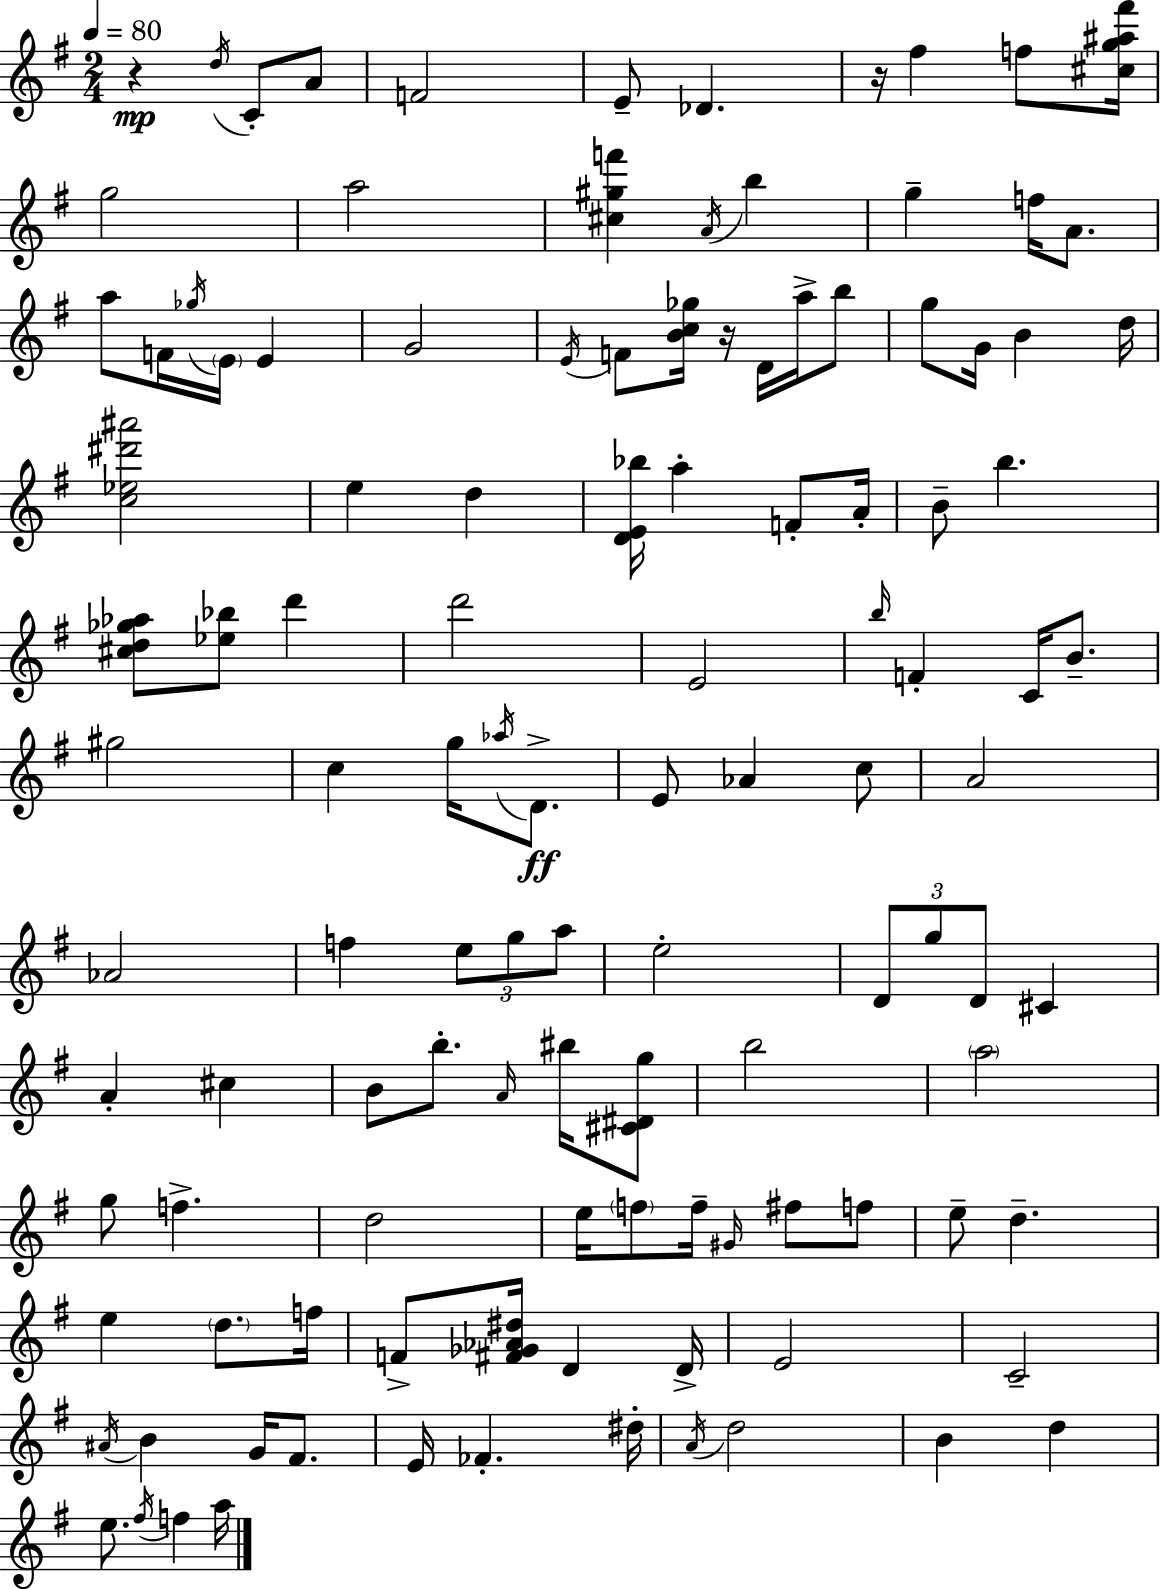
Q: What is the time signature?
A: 2/4